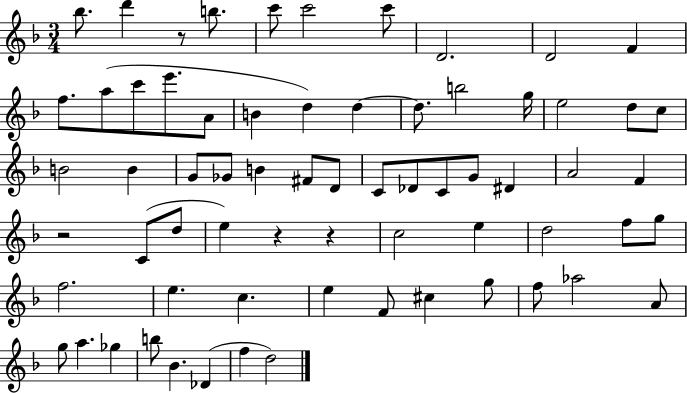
X:1
T:
M:3/4
L:1/8
K:F
b3/2 d'2 z =b3/2 | c' c'4 c' | D6 | D4 F2 |
f3/2 (a c' e'3/2 A | =B2 d2) d2- | d3/2 =b4 g/2 | e4 d c |
=B4 =B2 | G _G =B2 ^F D | C _D C G ^D2 | A4 F2 |
z4 (C d | e2) z2 z2 | c4 e2 | d4 f g |
f6 | e3 c3 | e2 F ^c2 g | f _a4 =A |
g a3 _g2 | =b _B3 (_D2 | f2 d4) |]